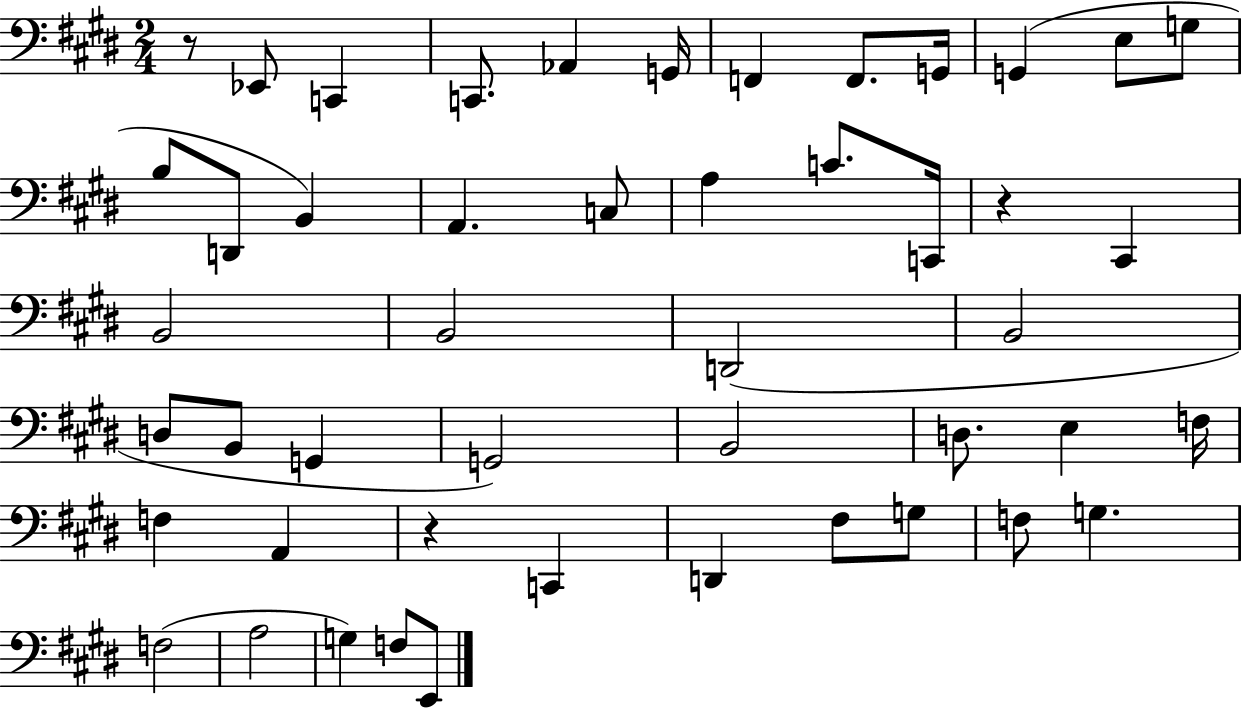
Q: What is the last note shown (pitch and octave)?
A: E2